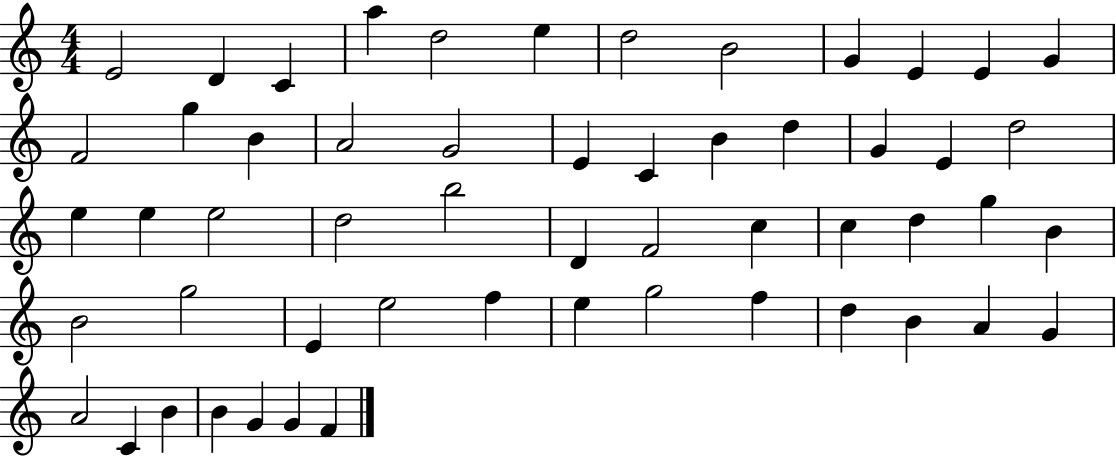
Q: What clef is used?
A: treble